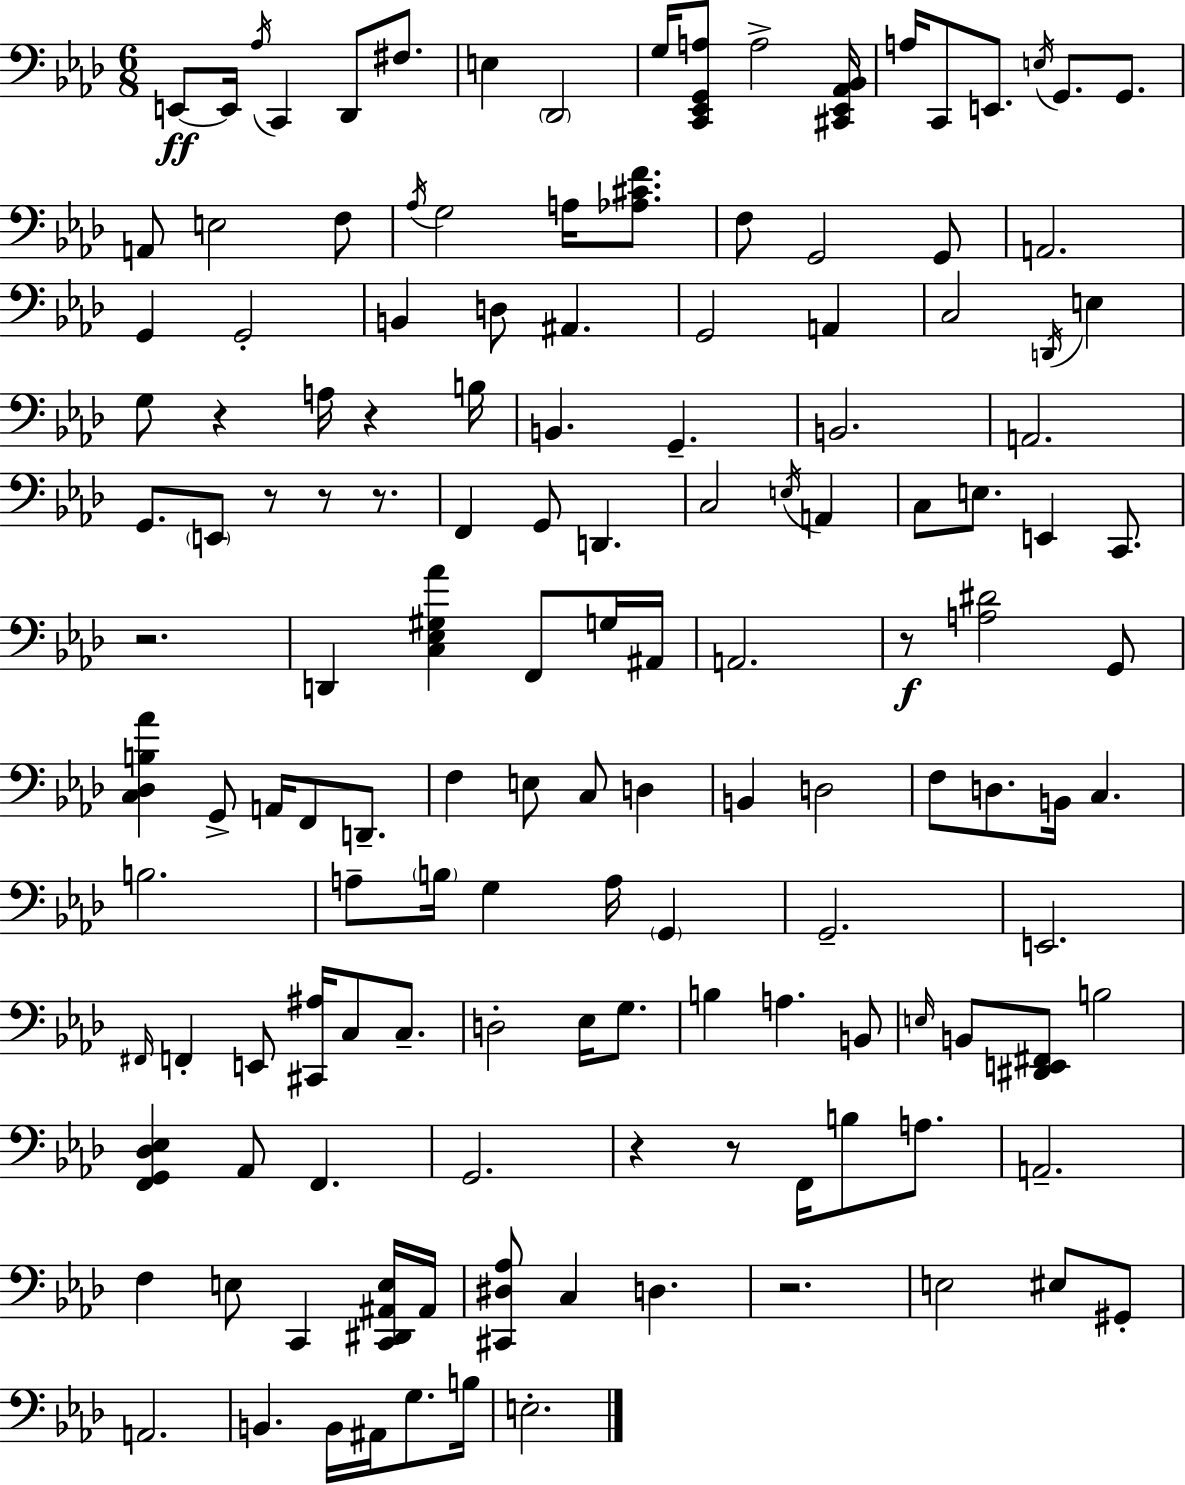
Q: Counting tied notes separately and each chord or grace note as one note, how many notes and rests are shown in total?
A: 141